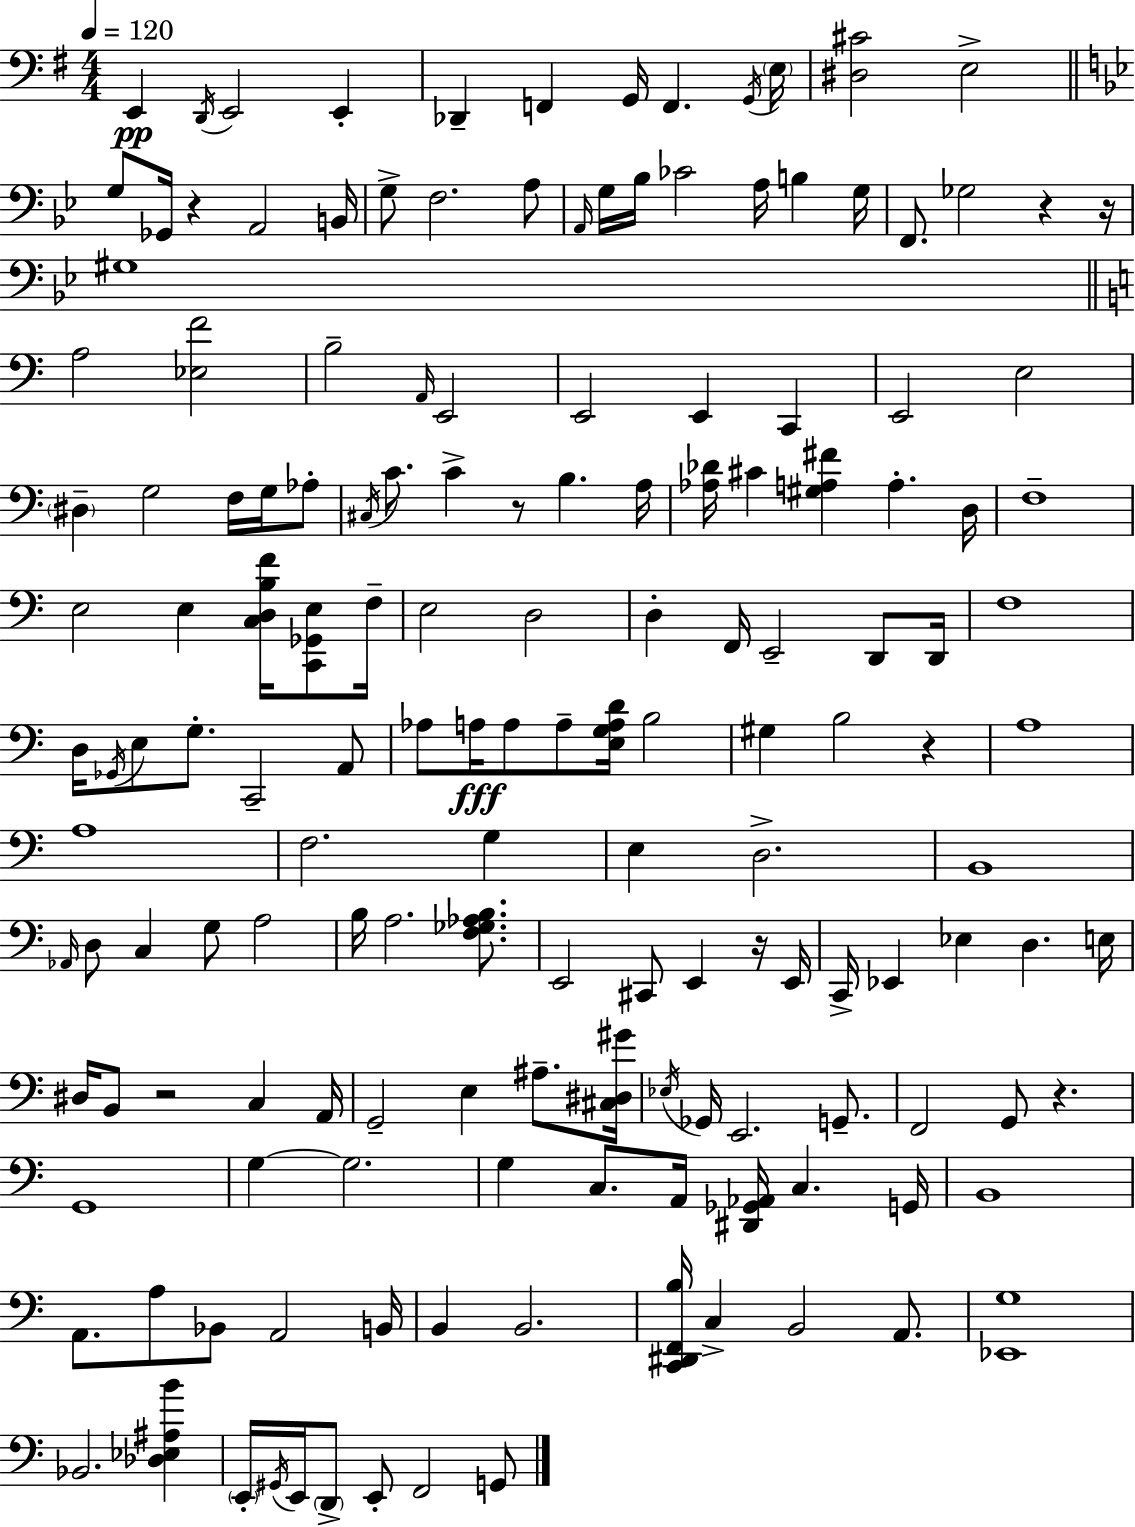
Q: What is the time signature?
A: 4/4